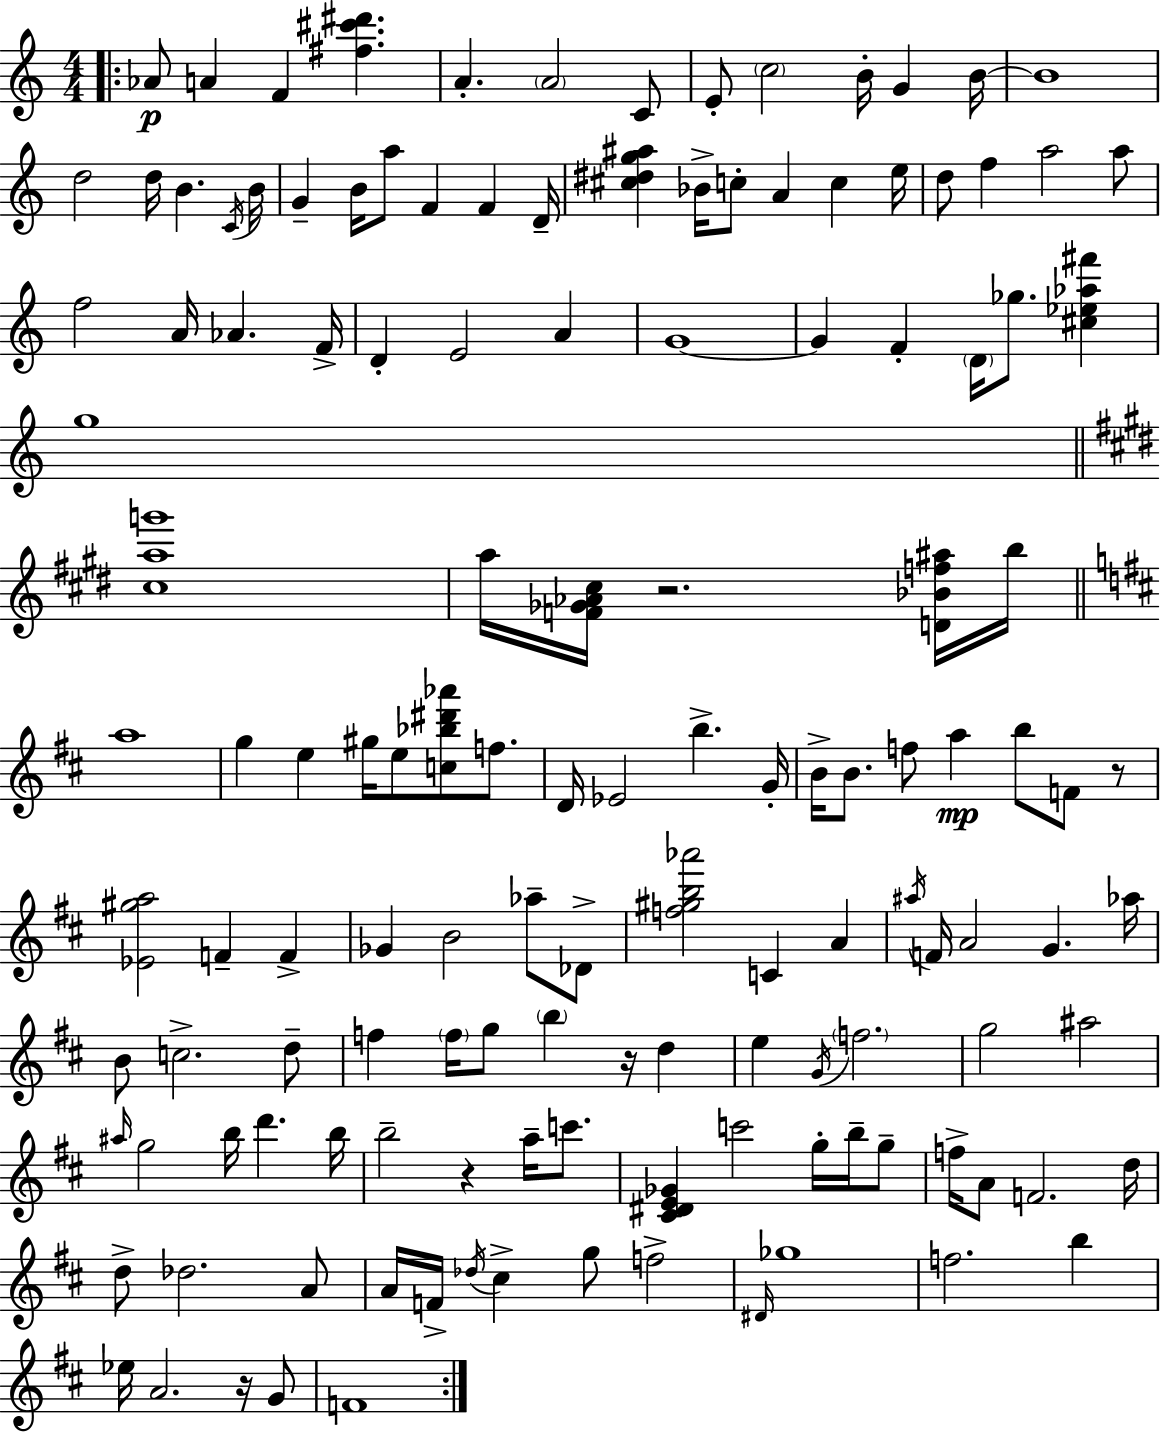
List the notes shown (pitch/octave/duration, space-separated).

Ab4/e A4/q F4/q [F#5,C#6,D#6]/q. A4/q. A4/h C4/e E4/e C5/h B4/s G4/q B4/s B4/w D5/h D5/s B4/q. {C4/s} B4/s G4/q B4/s A5/e F4/q F4/q D4/s [C#5,D#5,G5,A#5]/q Bb4/s C5/e A4/q C5/q E5/s D5/e F5/q A5/h A5/e F5/h A4/s Ab4/q. F4/s D4/q E4/h A4/q G4/w G4/q F4/q D4/s Gb5/e. [C#5,Eb5,Ab5,F#6]/q G5/w [C#5,A5,G6]/w A5/s [F4,Gb4,Ab4,C#5]/s R/h. [D4,Bb4,F5,A#5]/s B5/s A5/w G5/q E5/q G#5/s E5/e [C5,Bb5,D#6,Ab6]/e F5/e. D4/s Eb4/h B5/q. G4/s B4/s B4/e. F5/e A5/q B5/e F4/e R/e [Eb4,G#5,A5]/h F4/q F4/q Gb4/q B4/h Ab5/e Db4/e [F5,G#5,B5,Ab6]/h C4/q A4/q {A#5/s} F4/s A4/h G4/q. Ab5/s B4/e C5/h. D5/e F5/q F5/s G5/e B5/q R/s D5/q E5/q {G4/s} F5/h. G5/h A#5/h {A#5/s} G5/h B5/s D6/q. B5/s B5/h R/q A5/s C6/e. [C#4,D#4,E4,Gb4]/q C6/h G5/s B5/s G5/e F5/s A4/e F4/h. D5/s D5/e Db5/h. A4/e A4/s F4/s {Db5/s} C#5/q G5/e F5/h {D#4/s} Gb5/w F5/h. B5/q Eb5/s A4/h. R/s G4/e F4/w